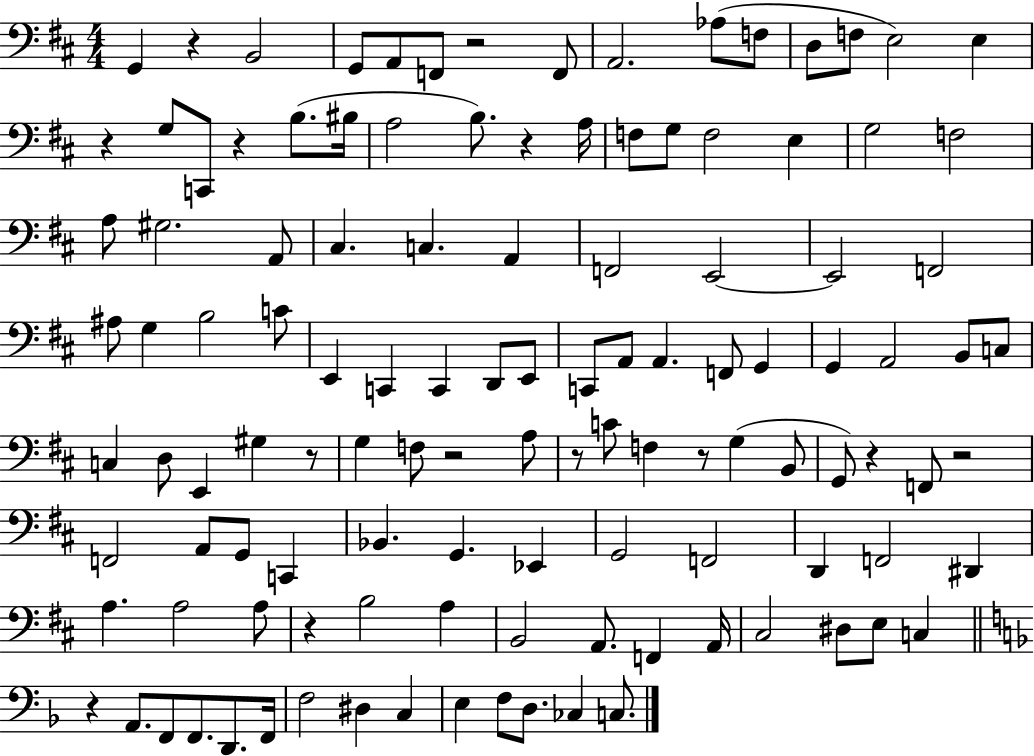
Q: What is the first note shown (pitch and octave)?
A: G2